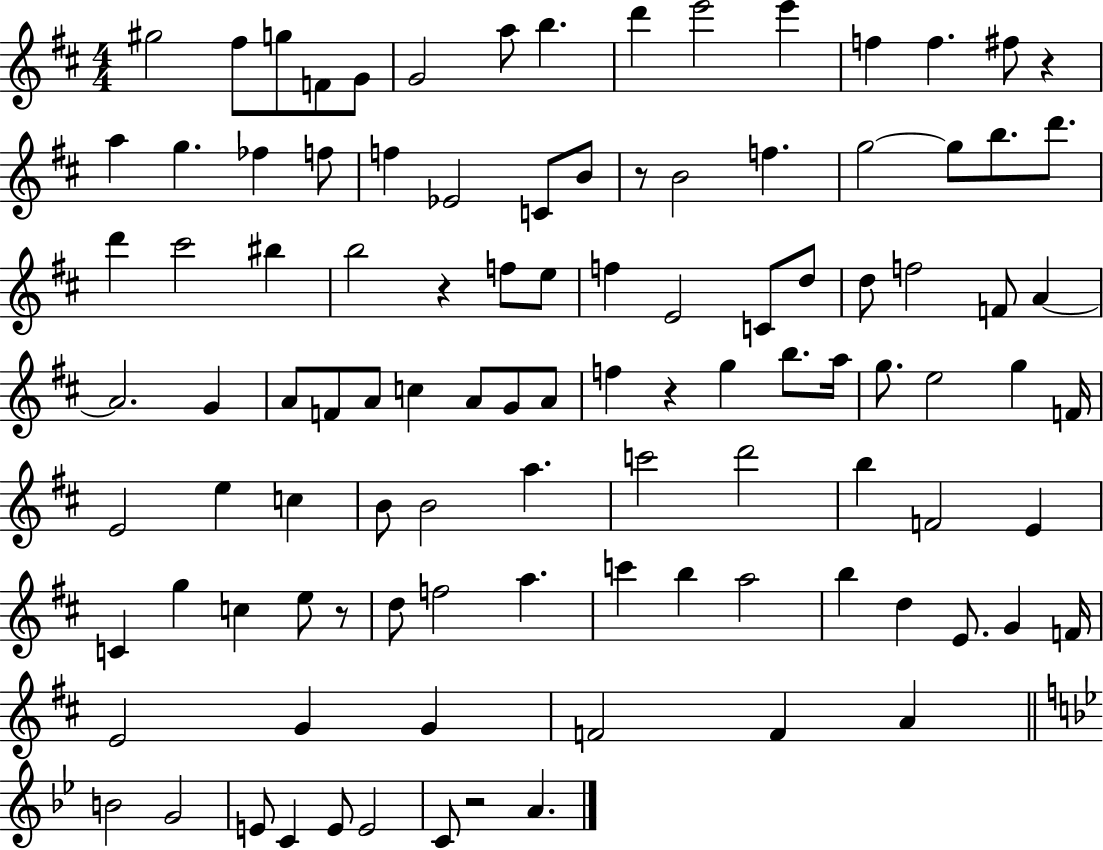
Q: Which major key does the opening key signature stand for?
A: D major